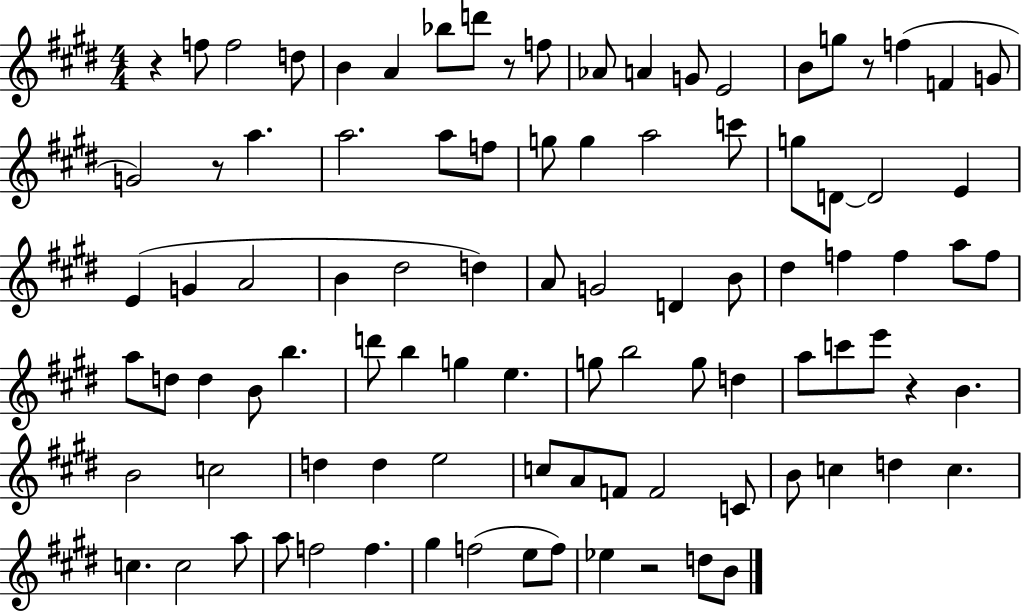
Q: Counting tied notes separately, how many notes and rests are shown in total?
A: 95